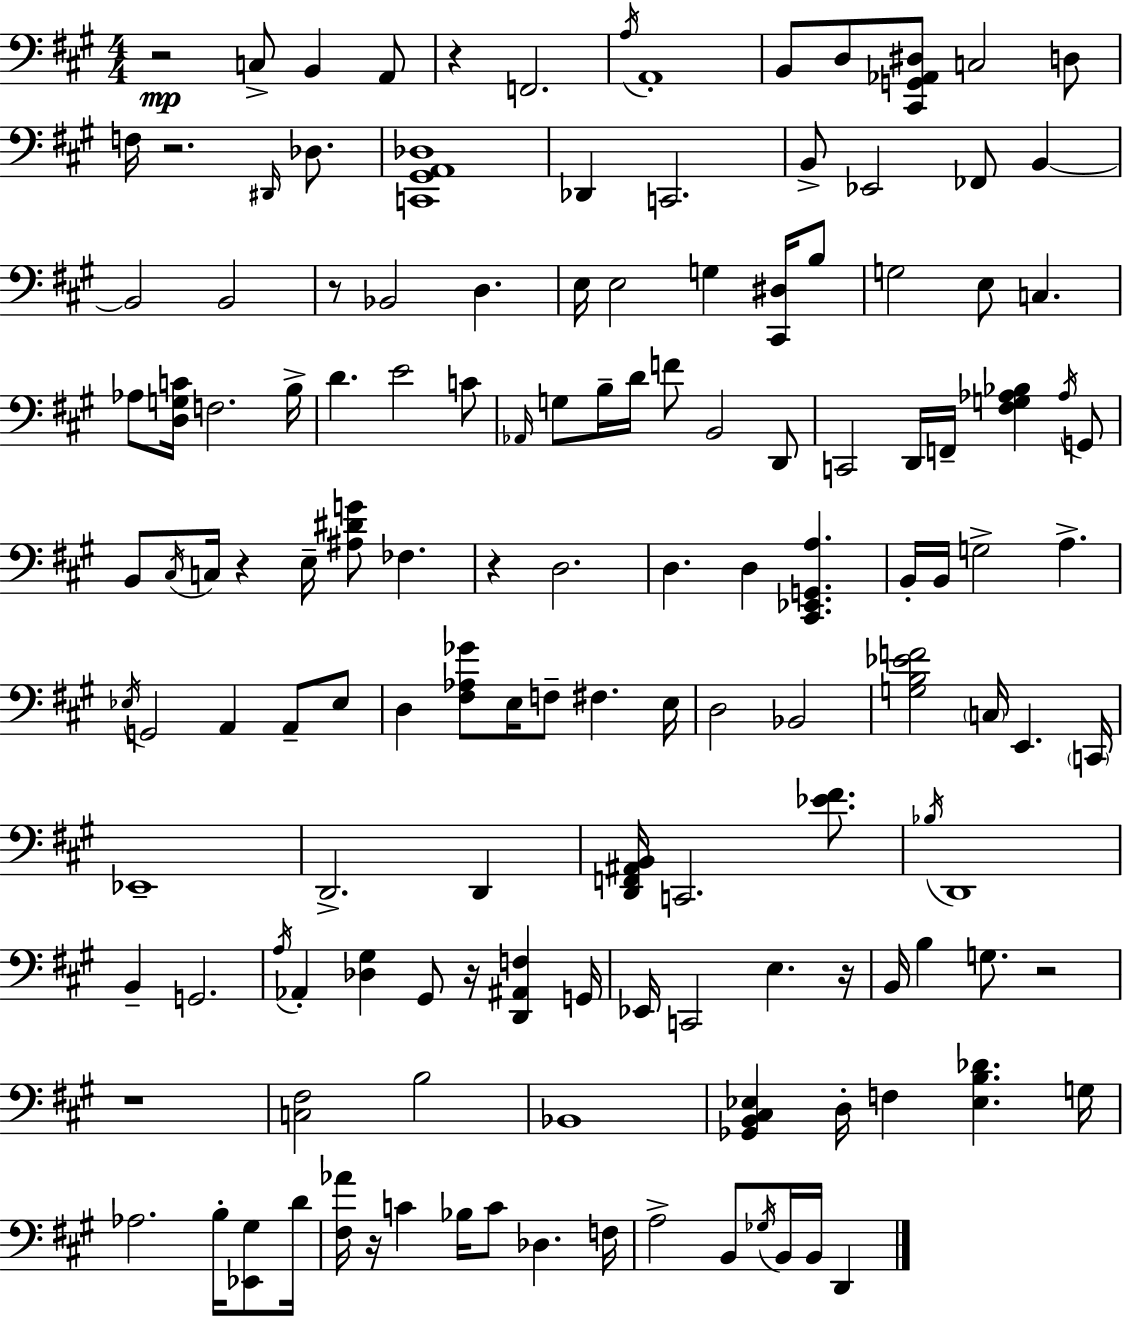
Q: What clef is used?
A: bass